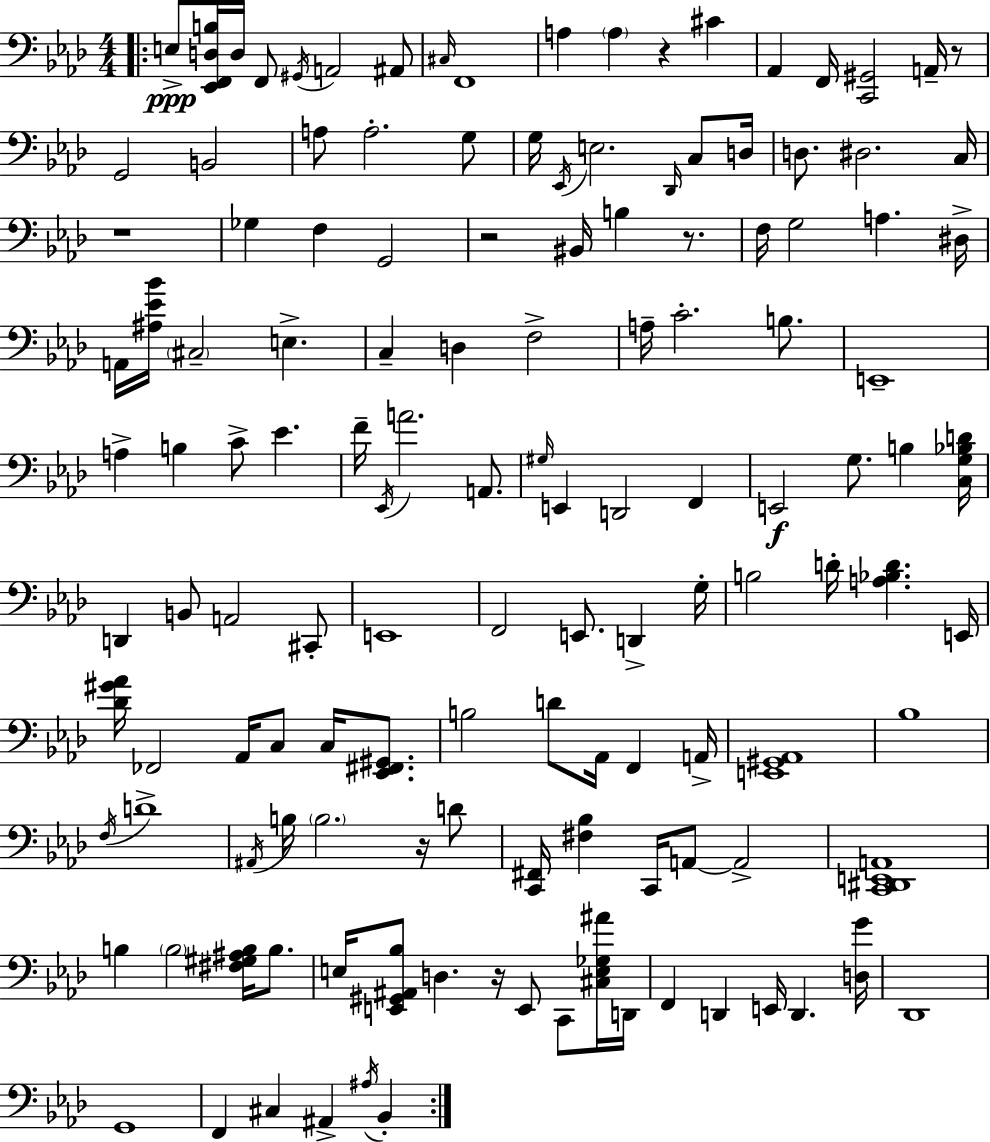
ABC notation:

X:1
T:
M:4/4
L:1/8
K:Fm clef=bass
|: !ppp!!accent!=E, [_E,,F,,=D,=B,]/2 =D,/2 F,, {/^G,,/2} =A,,4 ^A,, | {^C,/2} F,,8 | =A,2 =A,2 z2 ^C2 | A,,2 F,,/2 [C,,^G,,]4 !tenuto!=A,,/2 z |
G,,4 =B,,4 | =A, .=A,6 G, | G,/2 {/E,,/2} =E,6 {D,,/2} C, =D,/2 | =D,3/2 ^D,6 C,/2 |
z8 | _G,2 F,2 =G,,4 | z4 ^B,,/2 =B,2 z3/2 | F,/2 G,4 =A,3 !accent!^D,/2 |
=A,,/2 [^A,EB]/2 !tenuto!^C,4 !accent!=E,3 | !tenuto!C,2 =D,2 !accent!F,4 | !tenuto!=A,/2 .C6 =B,3/2 | !tenuto!=E,,8 |
!accent!=A,2 =B,2 !accent!C E3 | !tenuto!F/2 {/E,,/2} =A6 =A,,3/2 | {^G,/2} =E,,2 =D,,4 F,,2 | !f!=E,,4 G,3/2 =B,2 [C,G,_B,=D]/2 |
=D,,2 =B,, =A,,4 .^C,, | =E,,8 | F,,4 =E,,3/2 !accent!=D,,2 .G,/2 | =B,4 .=D/2 [=A,_B,=D]3 =E,,/2 |
[D^GA]/2 _F,,4 A,,/2 C, C,/2 [E,,^F,,^G,,]3/2 | =B,4 =D A,,/2 F,,2 !accent!=A,,/2 | [=E,,^G,,A,,]8 | B,8 |
{/F,/2} !accent!=D8 | {/^A,,/2} =B,/2 =B,6 z/2 =D | [C,,^F,,]/2 [^F,B,]2 C,,/2 =A,,- !accent!=A,,4 | [C,,^D,,=E,,=A,,]8 |
=B,2 =B,4 [^F,^G,^A,=B,]/2 =B,3/2 | =E,/2 [=E,,^G,,^A,,B,] =D,3 z/2 =E,, C,, [^C,=E,_G,^A]/2 =D,,/2 | F,,2 =D,,2 =E,,/2 =D,,3 [=D,G]/2 | D,,8 |
G,,8 | F,,2 ^C,2 !accent!^A,,2 {/^A,/2} .B,,2 :|